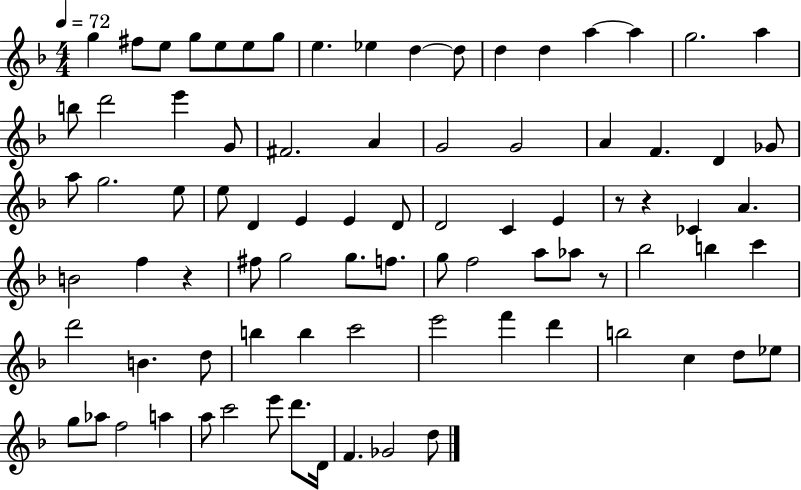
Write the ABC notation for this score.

X:1
T:
M:4/4
L:1/8
Q:1/4=72
K:F
g2 ^f e g e e g | e3 _e2 d2- d | d2 d2 a2- a2 | g6 a2 |
=b d'4 e'2 G | ^F6 A2 | G4 G4 | A2 F3 D2 _G |
a g6 e | e D2 E2 E2 D | D4 C2 E2 | z z2 _C2 A3 |
=B4 f2 z2 | ^f g4 g3/2 =f3/2 | g f4 a _a z | b4 =b2 c'2 |
d'4 =B3 d | =b2 =b2 c'4 | e'4 f'2 d'2 | =b4 c2 d _e |
g _a f4 =a2 | a c'4 e' d'3/2 D/2 | F3 _G4 d |]